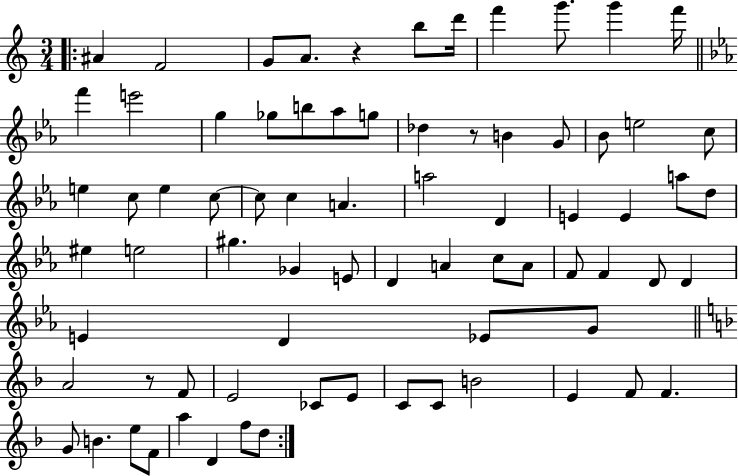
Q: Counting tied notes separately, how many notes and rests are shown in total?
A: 75